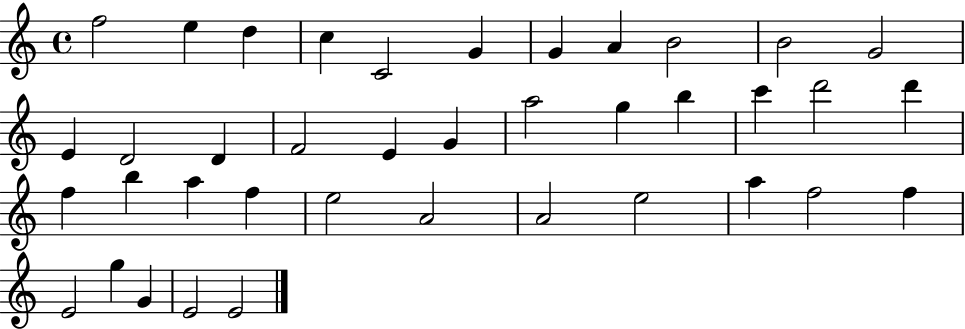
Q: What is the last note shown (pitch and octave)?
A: E4